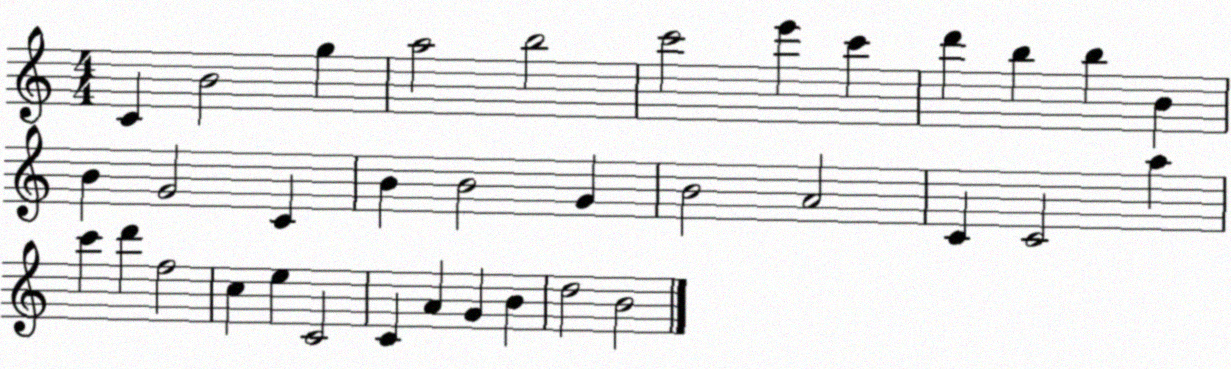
X:1
T:
M:4/4
L:1/8
K:C
C2 B4 g2 | a4 b4 | c'4 e'2 c'2 | d'2 b2 b2 B2 |
B2 G4 C2 | B2 B4 G2 | B4 A4 | C2 C4 a2 |
c'2 d'2 f4 | c2 e2 C4 | C2 A2 G2 B2 | d4 B4 |]